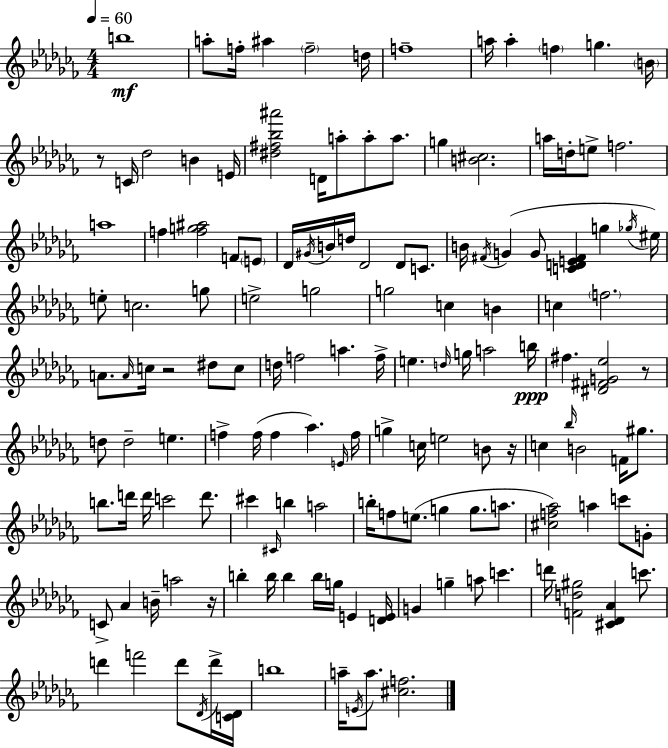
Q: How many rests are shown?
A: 5